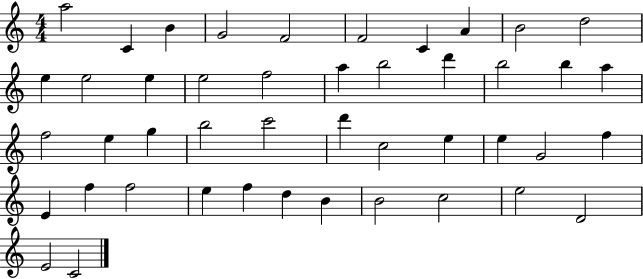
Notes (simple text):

A5/h C4/q B4/q G4/h F4/h F4/h C4/q A4/q B4/h D5/h E5/q E5/h E5/q E5/h F5/h A5/q B5/h D6/q B5/h B5/q A5/q F5/h E5/q G5/q B5/h C6/h D6/q C5/h E5/q E5/q G4/h F5/q E4/q F5/q F5/h E5/q F5/q D5/q B4/q B4/h C5/h E5/h D4/h E4/h C4/h